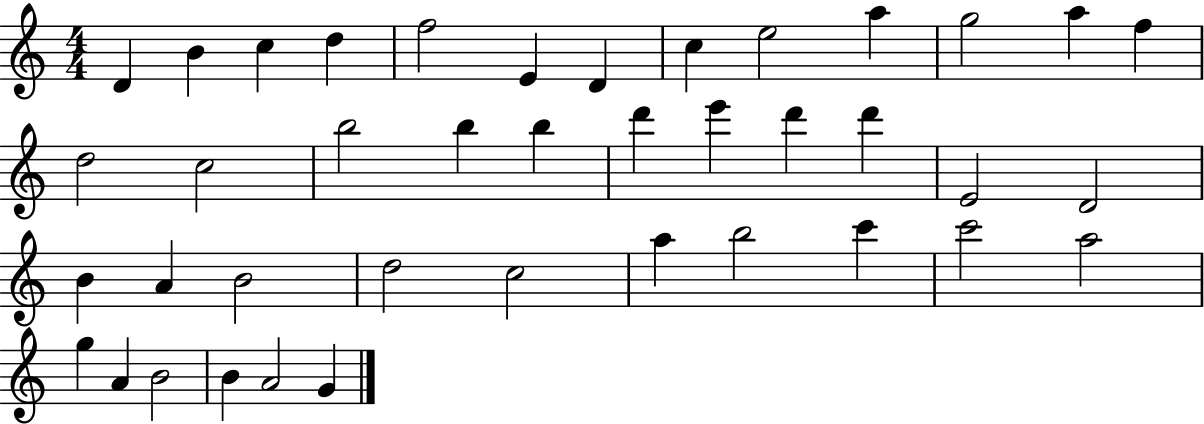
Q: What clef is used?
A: treble